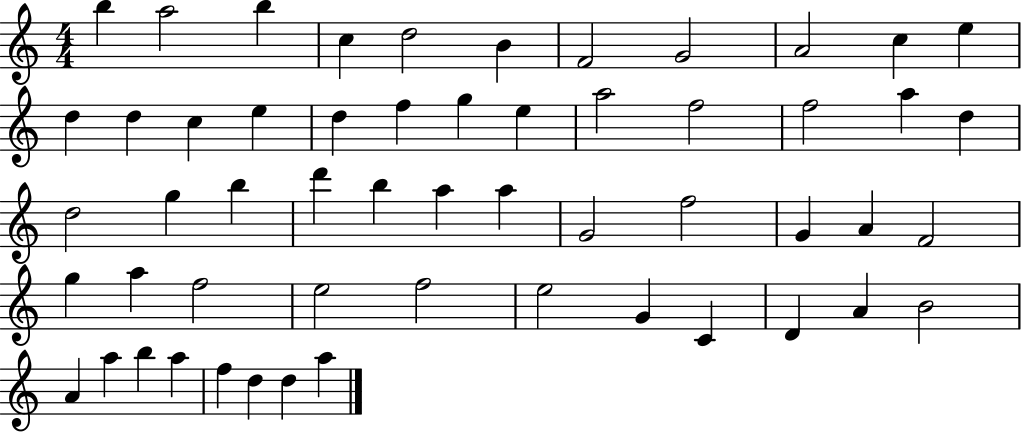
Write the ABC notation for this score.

X:1
T:
M:4/4
L:1/8
K:C
b2 a4 b2 | c2 d4 B2 | F4 G4 | A4 c2 e2 |
d2 d2 c2 e2 | d2 f2 g2 e2 | a4 f4 | f4 a2 d2 |
d4 g2 b2 | d'2 b2 a2 a2 | G4 f4 | G2 A2 F4 |
g2 a2 f4 | e4 f4 | e4 G2 C2 | D2 A2 B4 |
A2 a2 b2 a2 | f2 d2 d2 a2 |]